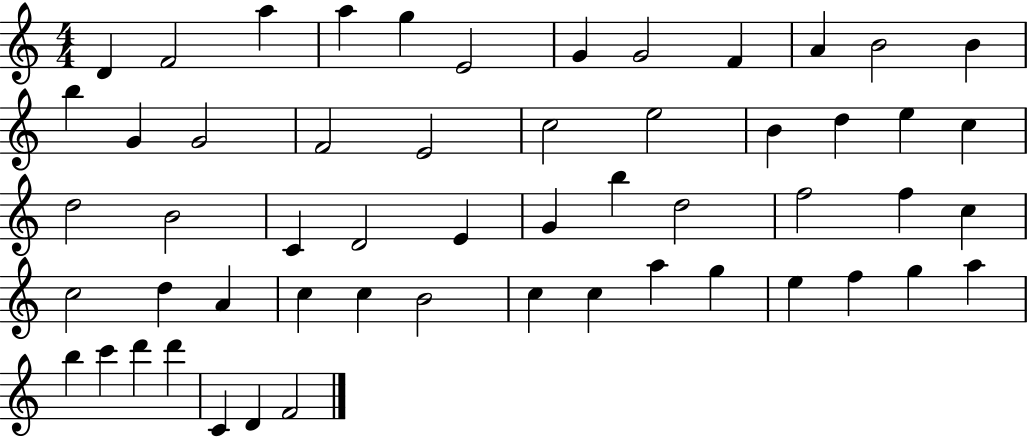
X:1
T:
M:4/4
L:1/8
K:C
D2 F4 a2 | a2 g2 E4 | G2 G4 F2 | A2 B4 B2 |
b2 G2 G4 | F4 E4 | c4 e4 | B2 d2 e2 c2 |
d4 B4 | C2 D4 E2 | G2 b2 d4 | f4 f2 c2 |
c4 d2 A2 | c2 c2 B4 | c2 c2 a2 g2 | e2 f2 g2 a2 |
b2 c'2 d'2 d'2 | C2 D2 F4 |]